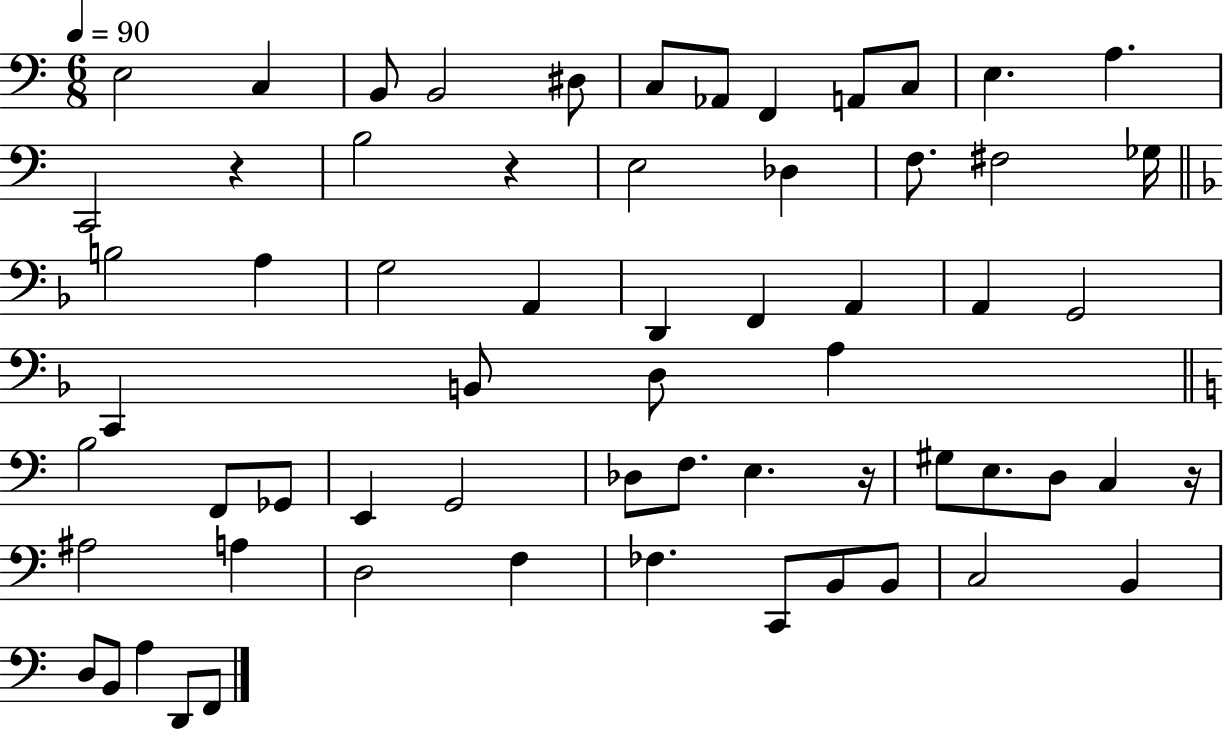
X:1
T:
M:6/8
L:1/8
Q:1/4=90
K:C clef=bass
E,4 C,2 | B,, B,,4 ^D, | C, _A,, F,,2 =A,, C, | E,3 A,3 |
C,,4 z2 | B,4 z2 | E,4 _D,2 | F,3/2 ^F,4 _G,/2 ||
K:F clef=bass
=B,4 A,2 | G,4 A,,2 | D,,2 F,,2 A,,2 | A,,2 G,,4 |
C,,2 =B,, D, A,2 ||
K:Am clef=bass
B,4 F,, _G,, | E,,2 G,,4 | _D, F,3/2 E,3 z/2 | ^G, E,3/2 D, C,2 z/2 |
^A,4 =A,2 | D,4 F,2 | _F,3 C,, B,, B,, | C,4 B,,2 |
D, B,, A,2 D,, F,, |]